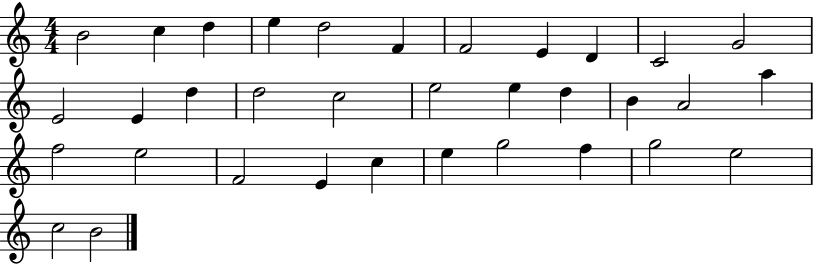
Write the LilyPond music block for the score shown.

{
  \clef treble
  \numericTimeSignature
  \time 4/4
  \key c \major
  b'2 c''4 d''4 | e''4 d''2 f'4 | f'2 e'4 d'4 | c'2 g'2 | \break e'2 e'4 d''4 | d''2 c''2 | e''2 e''4 d''4 | b'4 a'2 a''4 | \break f''2 e''2 | f'2 e'4 c''4 | e''4 g''2 f''4 | g''2 e''2 | \break c''2 b'2 | \bar "|."
}